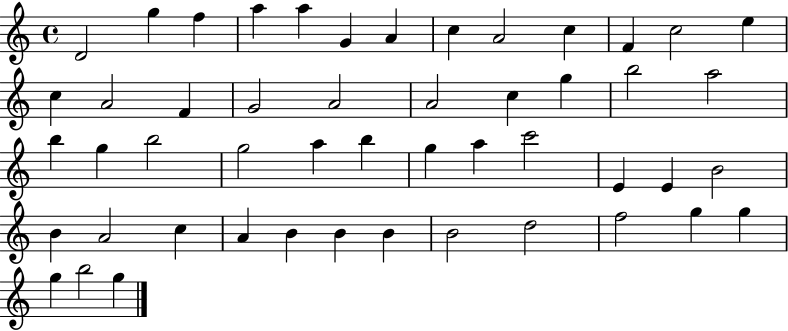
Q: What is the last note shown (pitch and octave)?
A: G5